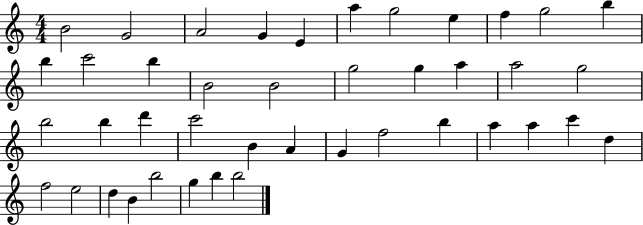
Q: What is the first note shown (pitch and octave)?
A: B4